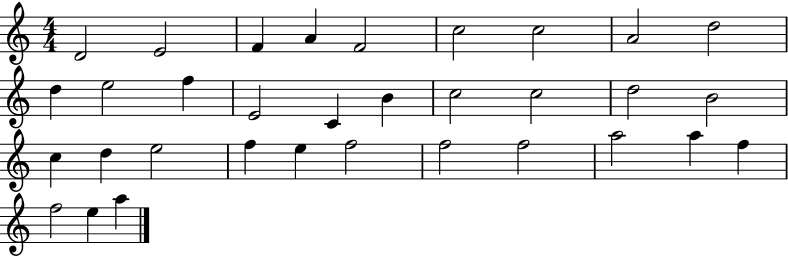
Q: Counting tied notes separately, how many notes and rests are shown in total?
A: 33